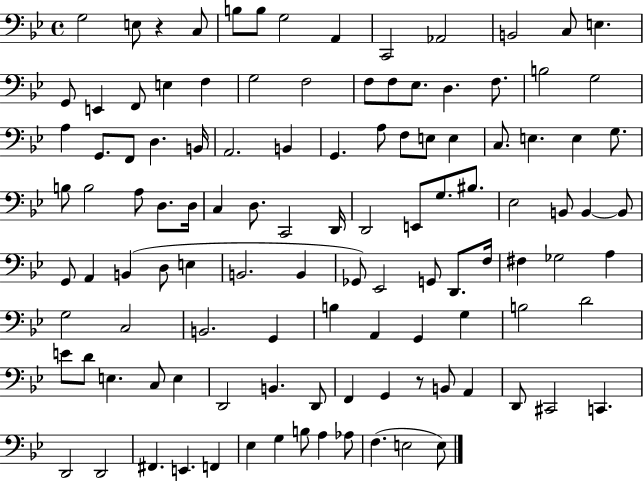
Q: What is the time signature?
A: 4/4